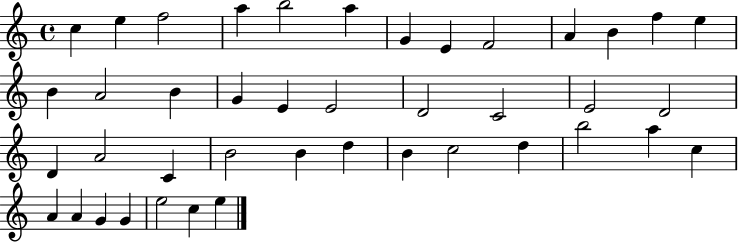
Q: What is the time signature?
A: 4/4